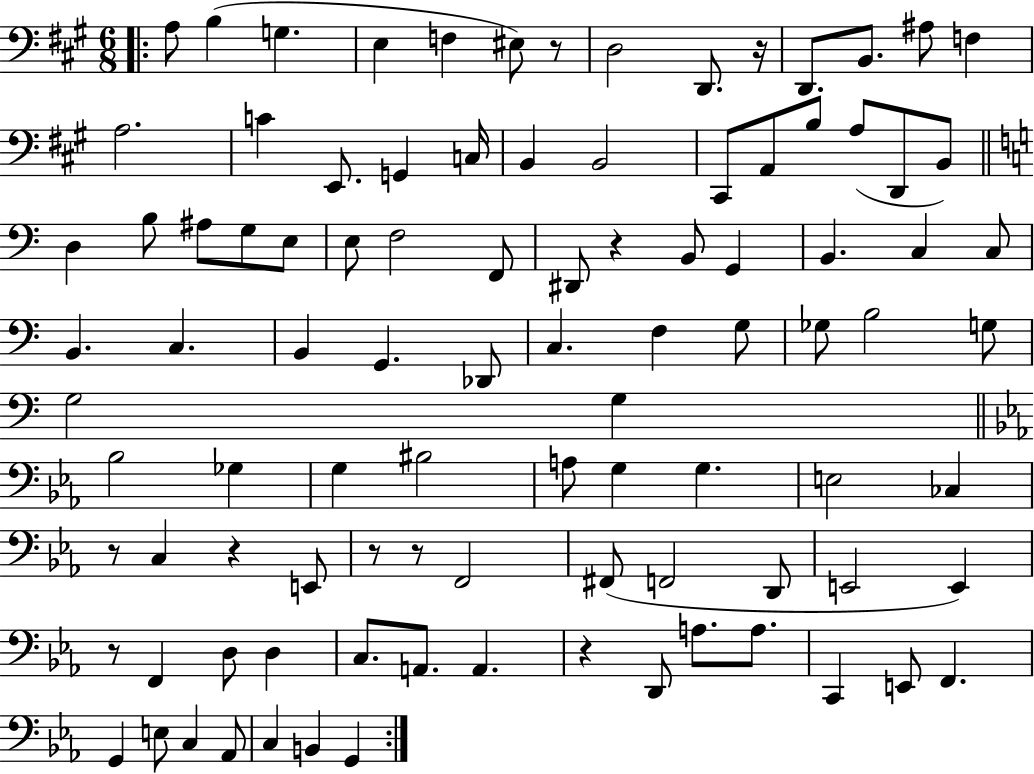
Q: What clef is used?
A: bass